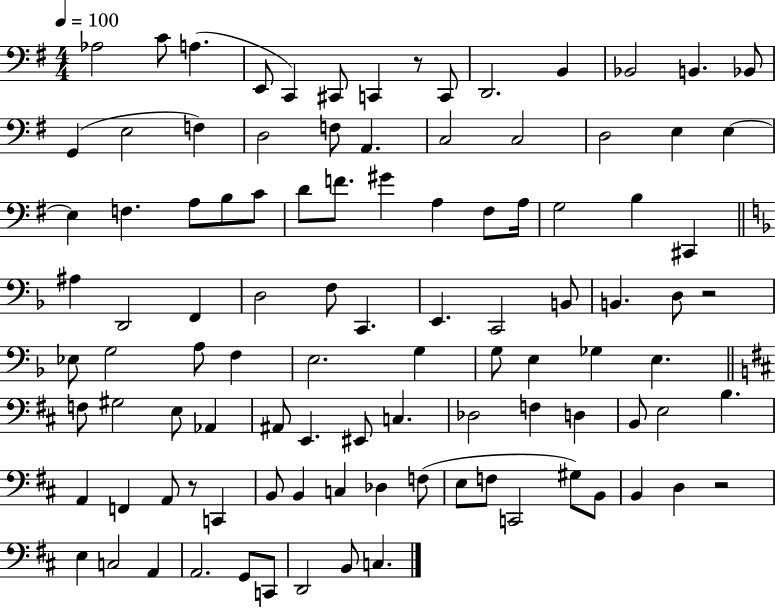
{
  \clef bass
  \numericTimeSignature
  \time 4/4
  \key g \major
  \tempo 4 = 100
  aes2 c'8 a4.( | e,8 c,4) cis,8 c,4 r8 c,8 | d,2. b,4 | bes,2 b,4. bes,8 | \break g,4( e2 f4) | d2 f8 a,4. | c2 c2 | d2 e4 e4~ | \break e4 f4. a8 b8 c'8 | d'8 f'8. gis'4 a4 fis8 a16 | g2 b4 cis,4 | \bar "||" \break \key f \major ais4 d,2 f,4 | d2 f8 c,4. | e,4. c,2 b,8 | b,4. d8 r2 | \break ees8 g2 a8 f4 | e2. g4 | g8 e4 ges4 e4. | \bar "||" \break \key d \major f8 gis2 e8 aes,4 | ais,8 e,4. eis,8 c4. | des2 f4 d4 | b,8 e2 b4. | \break a,4 f,4 a,8 r8 c,4 | b,8 b,4 c4 des4 f8( | e8 f8 c,2 gis8) b,8 | b,4 d4 r2 | \break e4 c2 a,4 | a,2. g,8 c,8 | d,2 b,8 c4. | \bar "|."
}